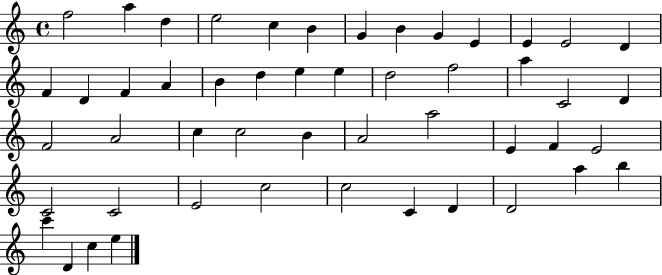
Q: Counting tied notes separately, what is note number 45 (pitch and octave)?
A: A5